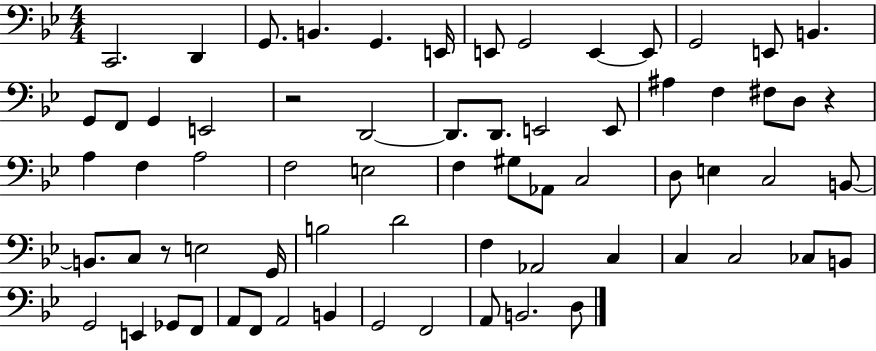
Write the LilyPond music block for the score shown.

{
  \clef bass
  \numericTimeSignature
  \time 4/4
  \key bes \major
  c,2. d,4 | g,8. b,4. g,4. e,16 | e,8 g,2 e,4~ e,8 | g,2 e,8 b,4. | \break g,8 f,8 g,4 e,2 | r2 d,2~ | d,8. d,8. e,2 e,8 | ais4 f4 fis8 d8 r4 | \break a4 f4 a2 | f2 e2 | f4 gis8 aes,8 c2 | d8 e4 c2 b,8~ | \break b,8. c8 r8 e2 g,16 | b2 d'2 | f4 aes,2 c4 | c4 c2 ces8 b,8 | \break g,2 e,4 ges,8 f,8 | a,8 f,8 a,2 b,4 | g,2 f,2 | a,8 b,2. d8 | \break \bar "|."
}